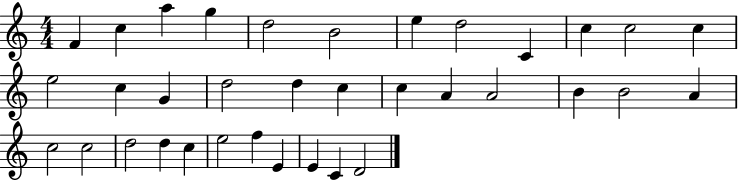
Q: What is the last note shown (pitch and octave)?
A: D4